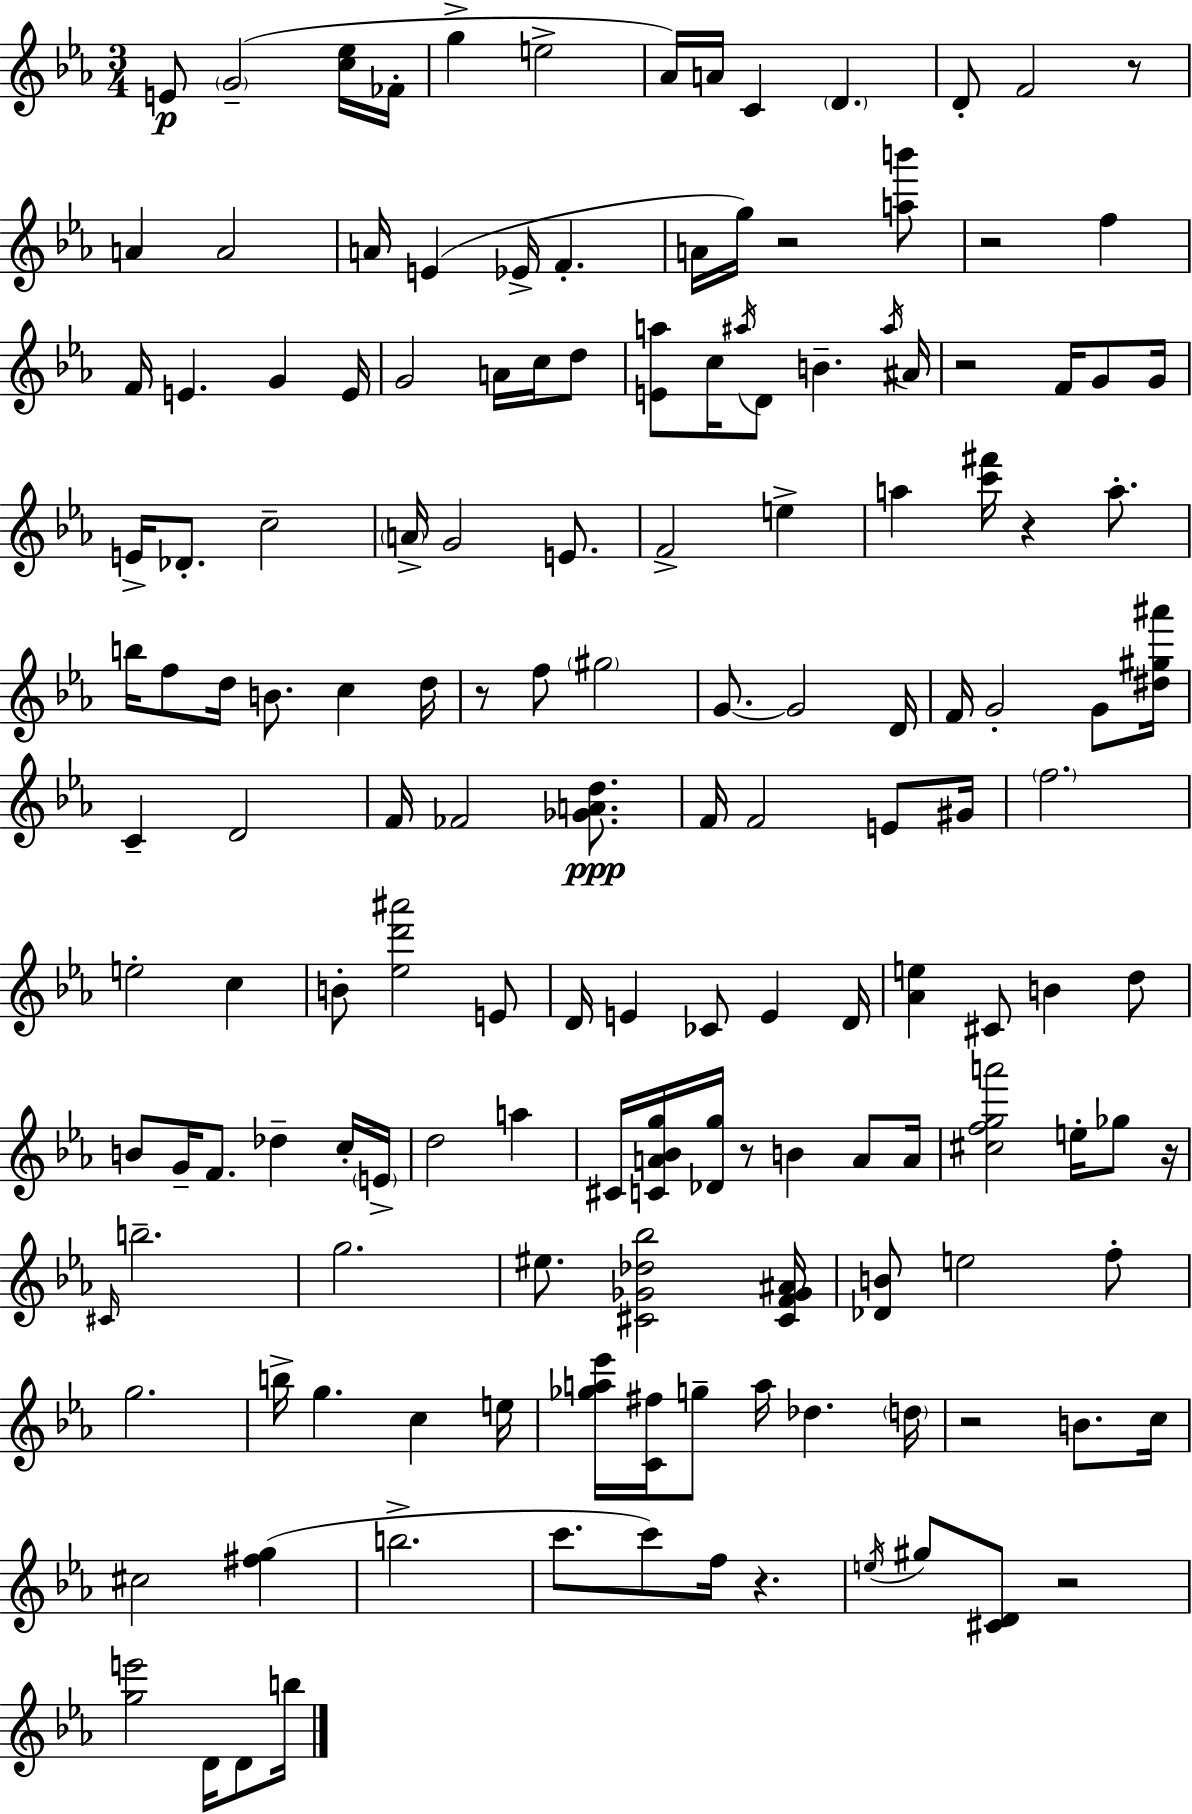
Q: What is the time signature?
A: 3/4